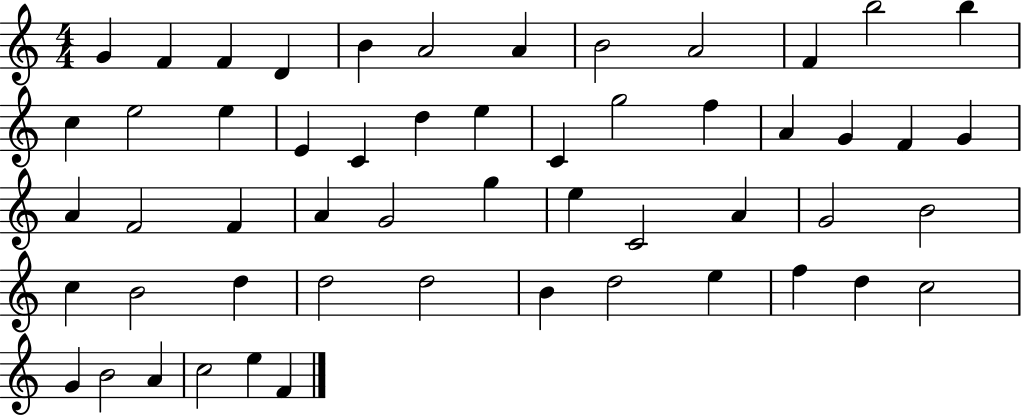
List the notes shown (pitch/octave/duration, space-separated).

G4/q F4/q F4/q D4/q B4/q A4/h A4/q B4/h A4/h F4/q B5/h B5/q C5/q E5/h E5/q E4/q C4/q D5/q E5/q C4/q G5/h F5/q A4/q G4/q F4/q G4/q A4/q F4/h F4/q A4/q G4/h G5/q E5/q C4/h A4/q G4/h B4/h C5/q B4/h D5/q D5/h D5/h B4/q D5/h E5/q F5/q D5/q C5/h G4/q B4/h A4/q C5/h E5/q F4/q